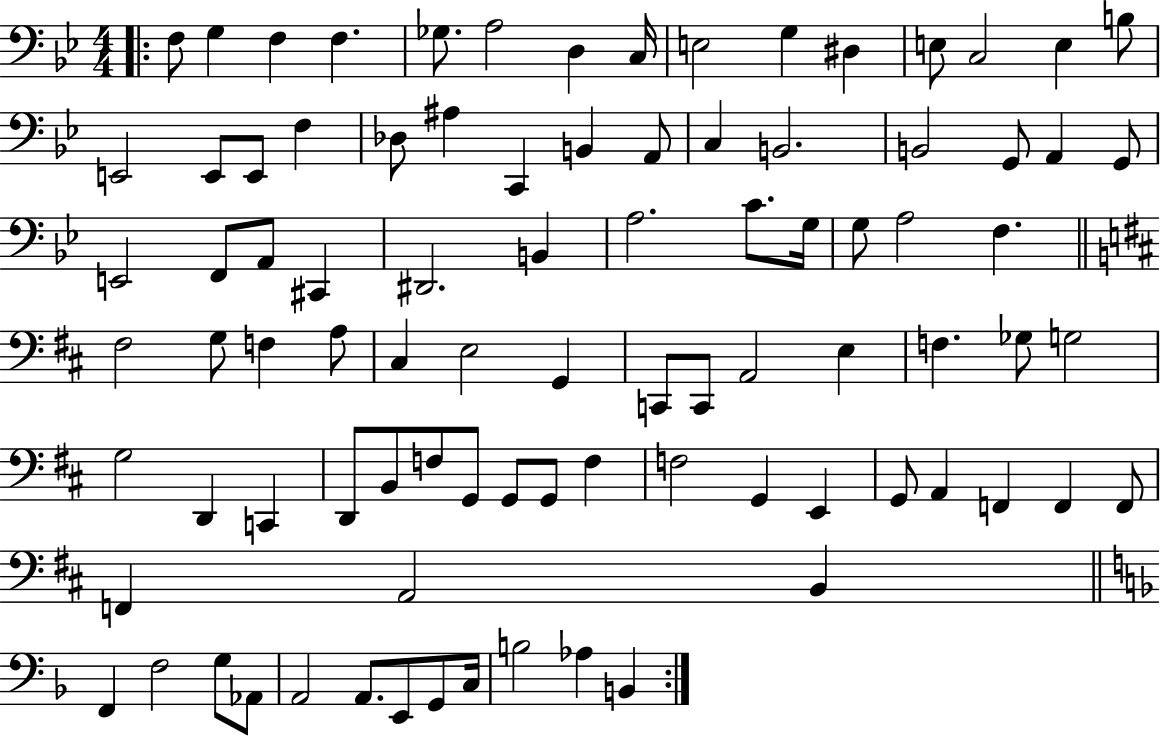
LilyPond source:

{
  \clef bass
  \numericTimeSignature
  \time 4/4
  \key bes \major
  \repeat volta 2 { \bar ".|:" f8 g4 f4 f4. | ges8. a2 d4 c16 | e2 g4 dis4 | e8 c2 e4 b8 | \break e,2 e,8 e,8 f4 | des8 ais4 c,4 b,4 a,8 | c4 b,2. | b,2 g,8 a,4 g,8 | \break e,2 f,8 a,8 cis,4 | dis,2. b,4 | a2. c'8. g16 | g8 a2 f4. | \break \bar "||" \break \key b \minor fis2 g8 f4 a8 | cis4 e2 g,4 | c,8 c,8 a,2 e4 | f4. ges8 g2 | \break g2 d,4 c,4 | d,8 b,8 f8 g,8 g,8 g,8 f4 | f2 g,4 e,4 | g,8 a,4 f,4 f,4 f,8 | \break f,4 a,2 b,4 | \bar "||" \break \key f \major f,4 f2 g8 aes,8 | a,2 a,8. e,8 g,8 c16 | b2 aes4 b,4 | }
}